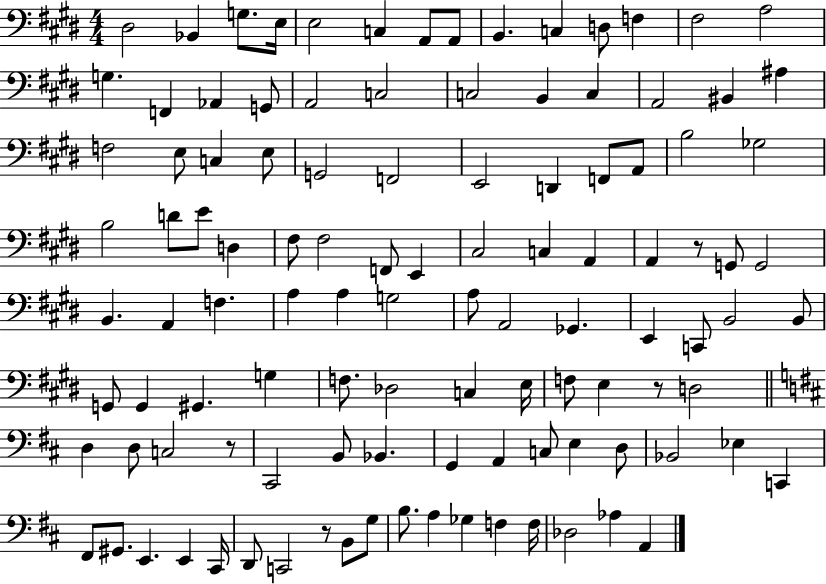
{
  \clef bass
  \numericTimeSignature
  \time 4/4
  \key e \major
  dis2 bes,4 g8. e16 | e2 c4 a,8 a,8 | b,4. c4 d8 f4 | fis2 a2 | \break g4. f,4 aes,4 g,8 | a,2 c2 | c2 b,4 c4 | a,2 bis,4 ais4 | \break f2 e8 c4 e8 | g,2 f,2 | e,2 d,4 f,8 a,8 | b2 ges2 | \break b2 d'8 e'8 d4 | fis8 fis2 f,8 e,4 | cis2 c4 a,4 | a,4 r8 g,8 g,2 | \break b,4. a,4 f4. | a4 a4 g2 | a8 a,2 ges,4. | e,4 c,8 b,2 b,8 | \break g,8 g,4 gis,4. g4 | f8. des2 c4 e16 | f8 e4 r8 d2 | \bar "||" \break \key b \minor d4 d8 c2 r8 | cis,2 b,8 bes,4. | g,4 a,4 c8 e4 d8 | bes,2 ees4 c,4 | \break fis,8 gis,8. e,4. e,4 cis,16 | d,8 c,2 r8 b,8 g8 | b8. a4 ges4 f4 f16 | des2 aes4 a,4 | \break \bar "|."
}